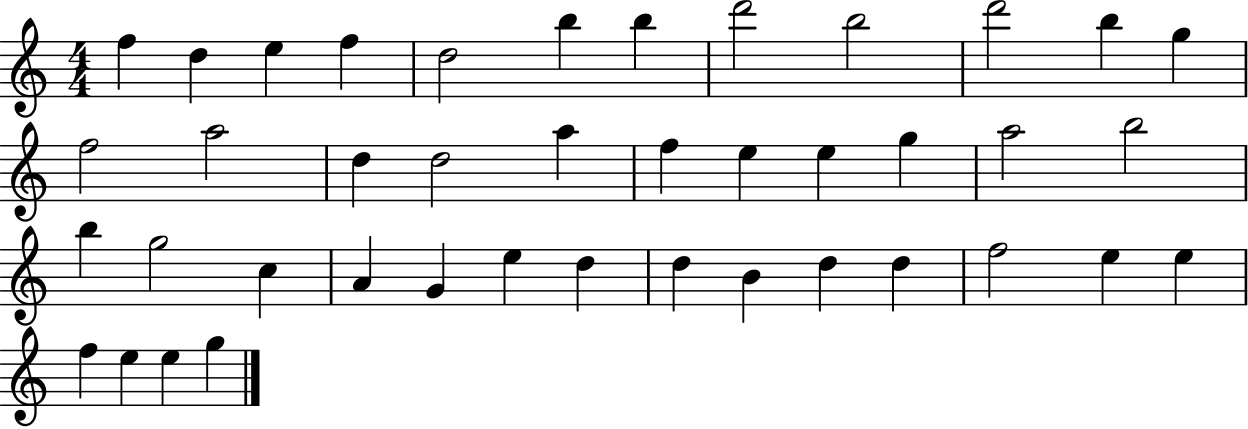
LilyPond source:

{
  \clef treble
  \numericTimeSignature
  \time 4/4
  \key c \major
  f''4 d''4 e''4 f''4 | d''2 b''4 b''4 | d'''2 b''2 | d'''2 b''4 g''4 | \break f''2 a''2 | d''4 d''2 a''4 | f''4 e''4 e''4 g''4 | a''2 b''2 | \break b''4 g''2 c''4 | a'4 g'4 e''4 d''4 | d''4 b'4 d''4 d''4 | f''2 e''4 e''4 | \break f''4 e''4 e''4 g''4 | \bar "|."
}